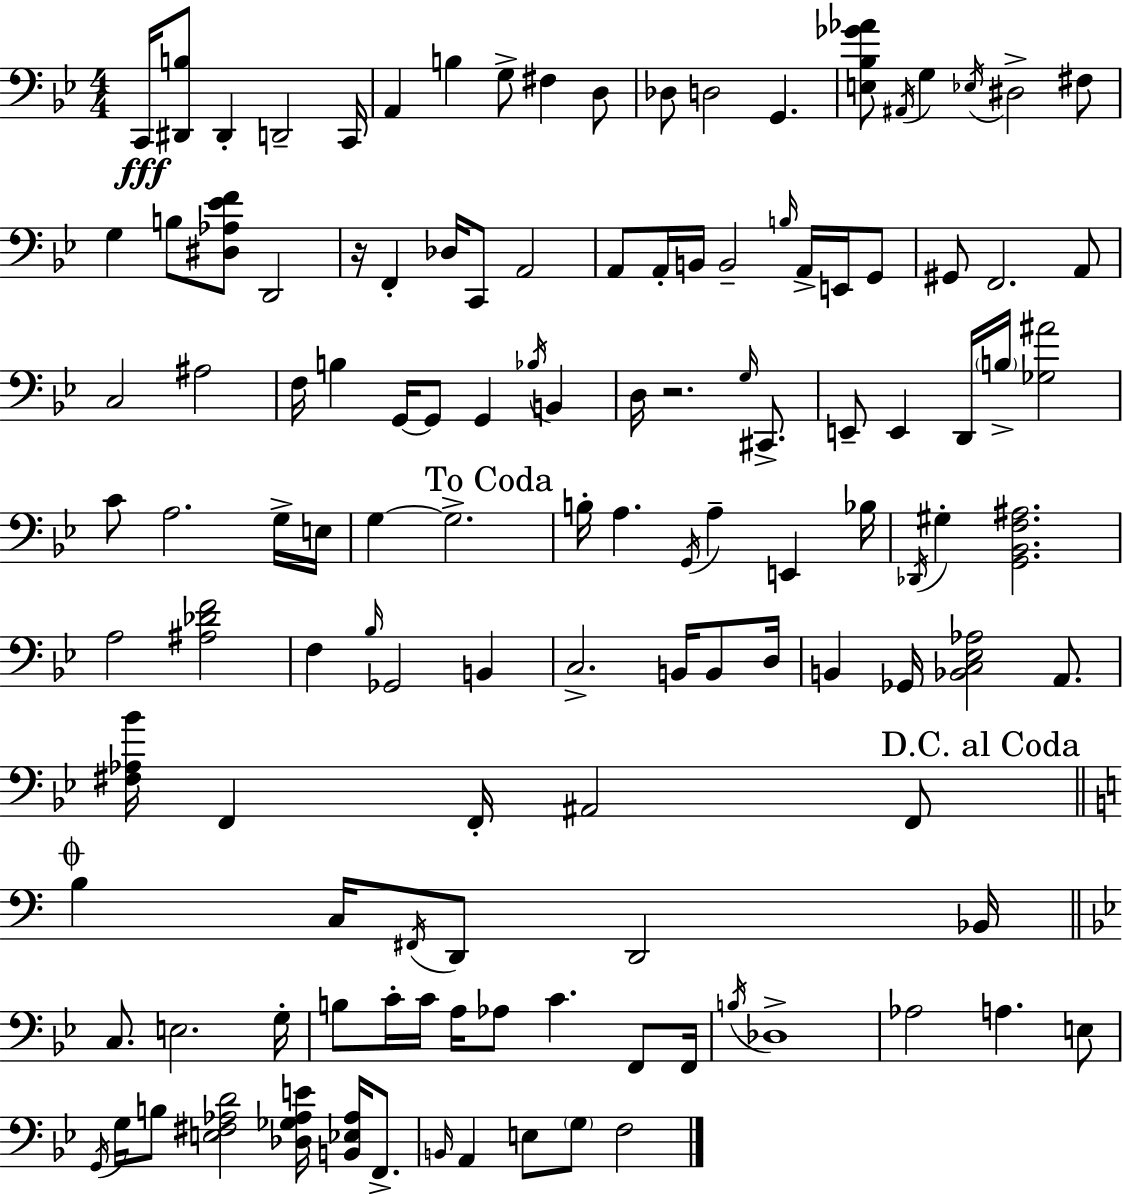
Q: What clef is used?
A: bass